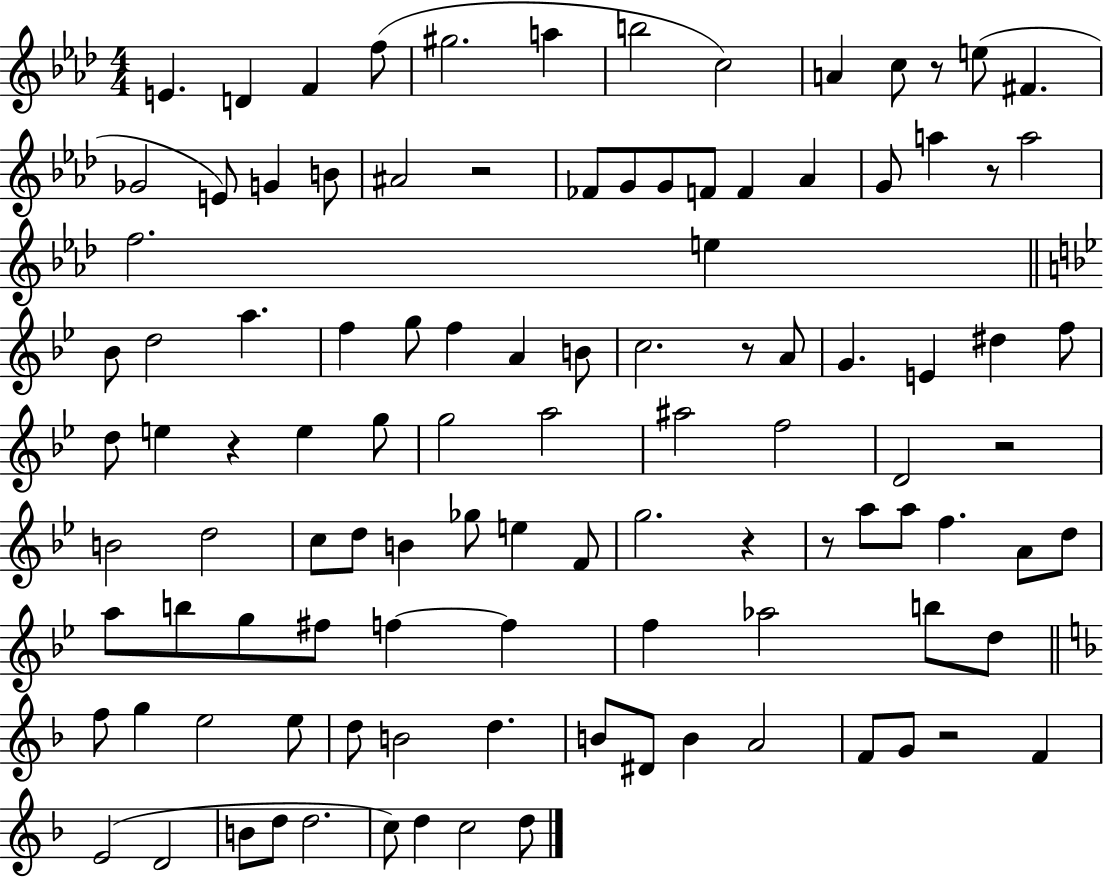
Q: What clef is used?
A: treble